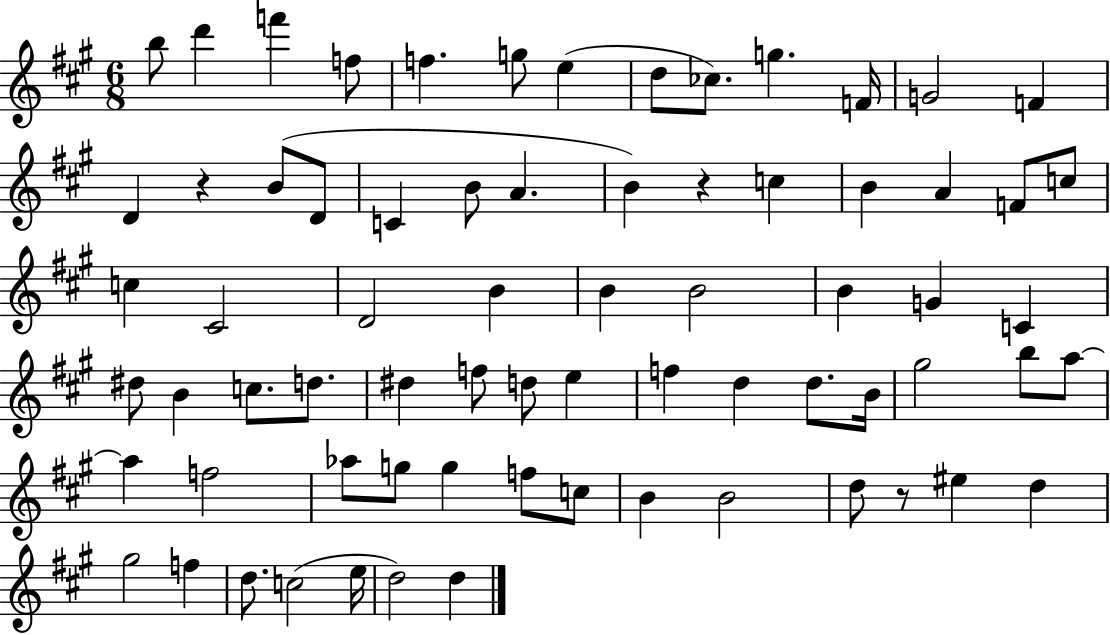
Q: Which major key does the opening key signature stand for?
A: A major